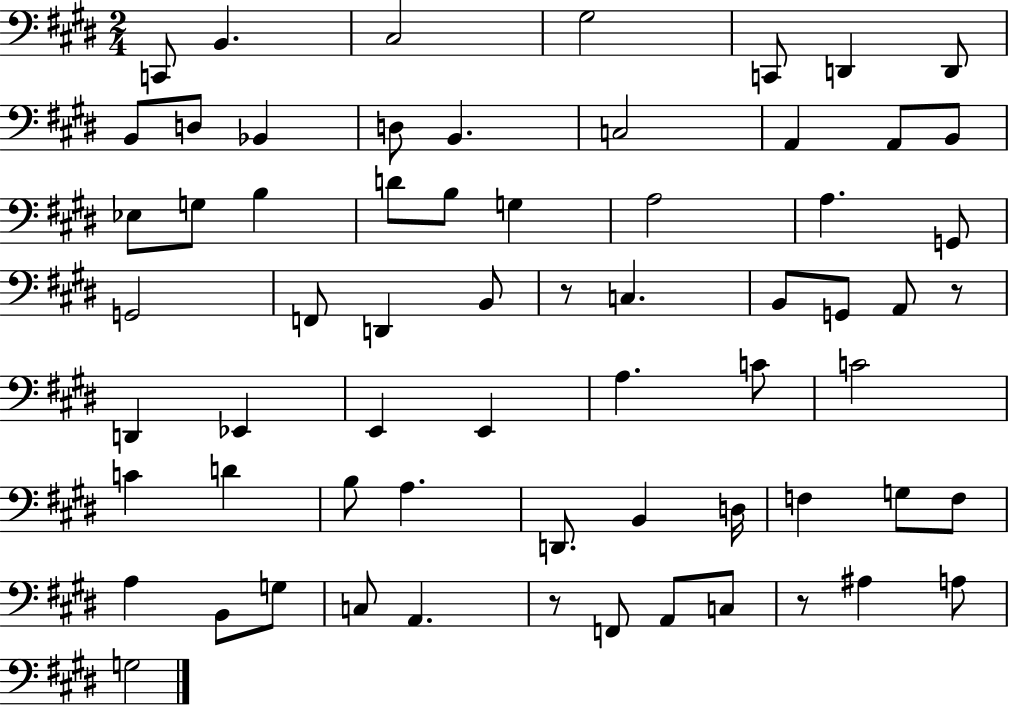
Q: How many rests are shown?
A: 4